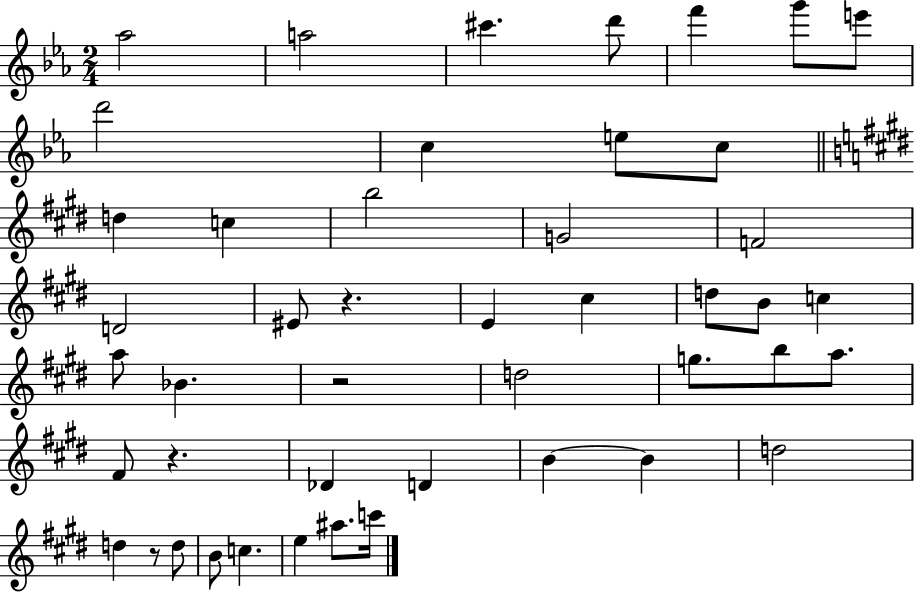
{
  \clef treble
  \numericTimeSignature
  \time 2/4
  \key ees \major
  aes''2 | a''2 | cis'''4. d'''8 | f'''4 g'''8 e'''8 | \break d'''2 | c''4 e''8 c''8 | \bar "||" \break \key e \major d''4 c''4 | b''2 | g'2 | f'2 | \break d'2 | eis'8 r4. | e'4 cis''4 | d''8 b'8 c''4 | \break a''8 bes'4. | r2 | d''2 | g''8. b''8 a''8. | \break fis'8 r4. | des'4 d'4 | b'4~ b'4 | d''2 | \break d''4 r8 d''8 | b'8 c''4. | e''4 ais''8. c'''16 | \bar "|."
}